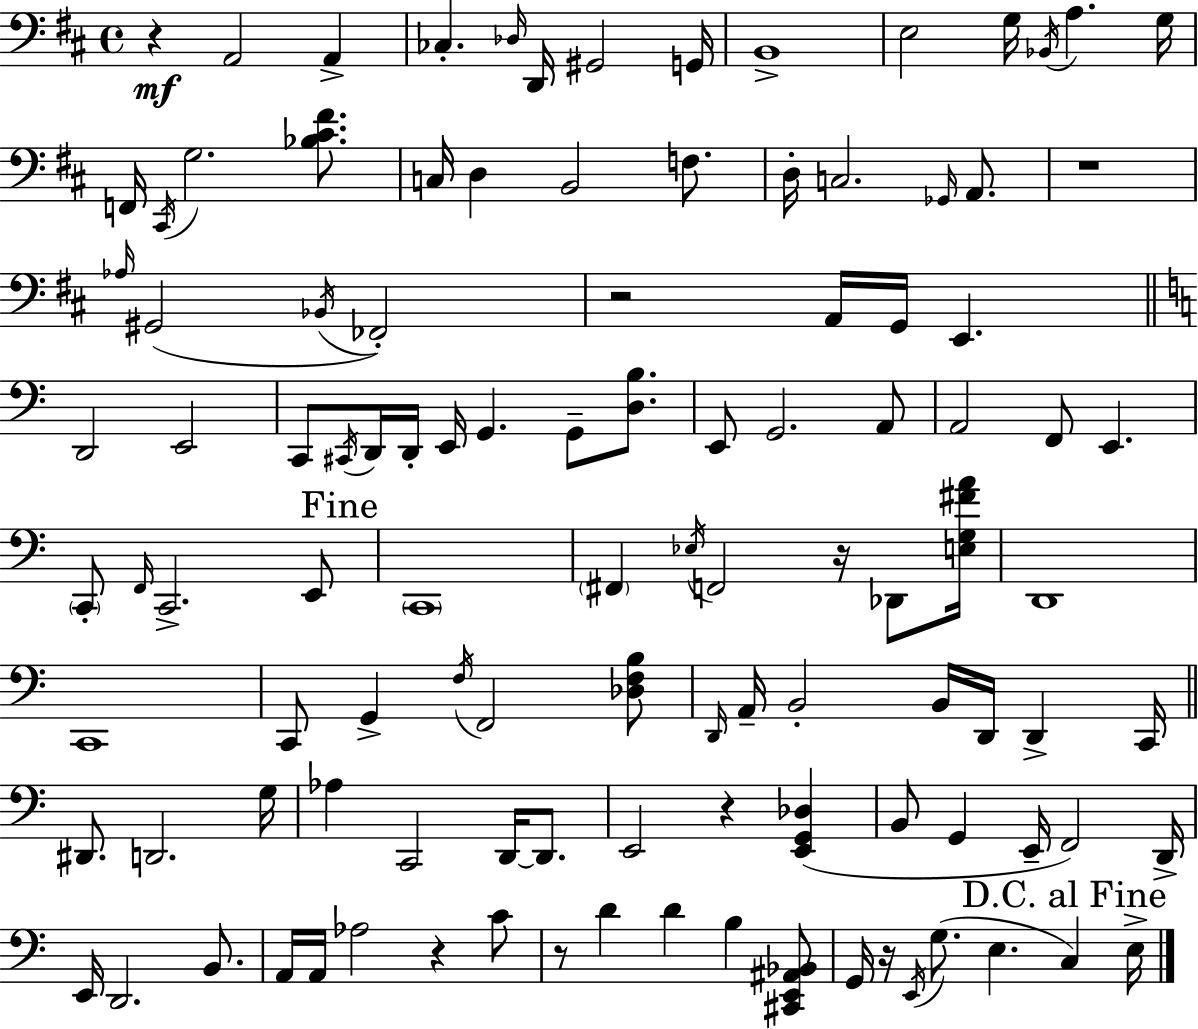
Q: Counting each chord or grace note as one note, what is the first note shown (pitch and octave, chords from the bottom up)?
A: A2